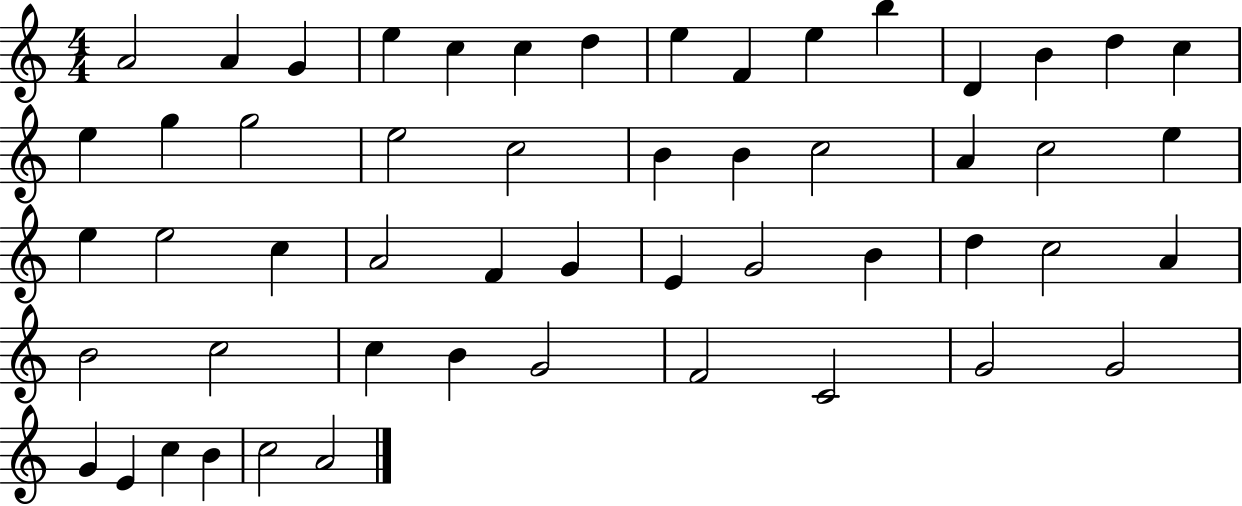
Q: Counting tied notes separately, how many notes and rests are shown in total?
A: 53